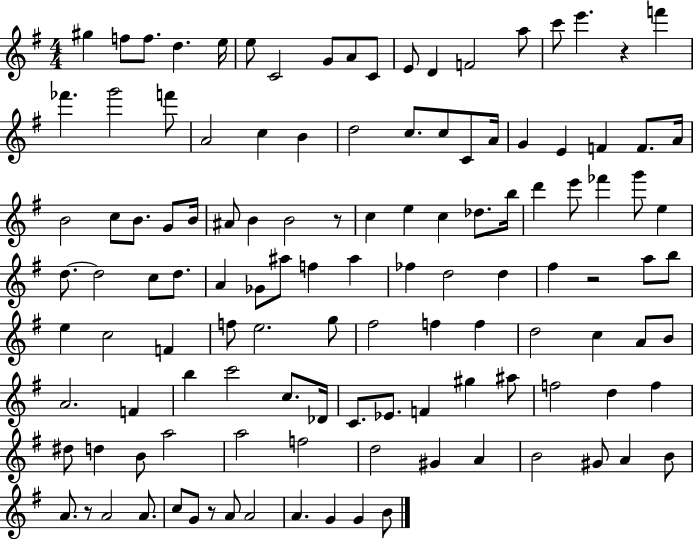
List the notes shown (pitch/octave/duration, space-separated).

G#5/q F5/e F5/e. D5/q. E5/s E5/e C4/h G4/e A4/e C4/e E4/e D4/q F4/h A5/e C6/e E6/q. R/q F6/q Fb6/q. G6/h F6/e A4/h C5/q B4/q D5/h C5/e. C5/e C4/e A4/s G4/q E4/q F4/q F4/e. A4/s B4/h C5/e B4/e. G4/e B4/s A#4/e B4/q B4/h R/e C5/q E5/q C5/q Db5/e. B5/s D6/q E6/e Fb6/q G6/e E5/q D5/e. D5/h C5/e D5/e. A4/q Gb4/e A#5/e F5/q A#5/q Fb5/q D5/h D5/q F#5/q R/h A5/e B5/e E5/q C5/h F4/q F5/e E5/h. G5/e F#5/h F5/q F5/q D5/h C5/q A4/e B4/e A4/h. F4/q B5/q C6/h C5/e. Db4/s C4/e. Eb4/e. F4/q G#5/q A#5/e F5/h D5/q F5/q D#5/e D5/q B4/e A5/h A5/h F5/h D5/h G#4/q A4/q B4/h G#4/e A4/q B4/e A4/e. R/e A4/h A4/e. C5/e G4/e R/e A4/e A4/h A4/q. G4/q G4/q B4/e